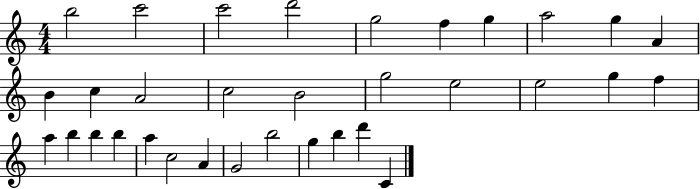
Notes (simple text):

B5/h C6/h C6/h D6/h G5/h F5/q G5/q A5/h G5/q A4/q B4/q C5/q A4/h C5/h B4/h G5/h E5/h E5/h G5/q F5/q A5/q B5/q B5/q B5/q A5/q C5/h A4/q G4/h B5/h G5/q B5/q D6/q C4/q